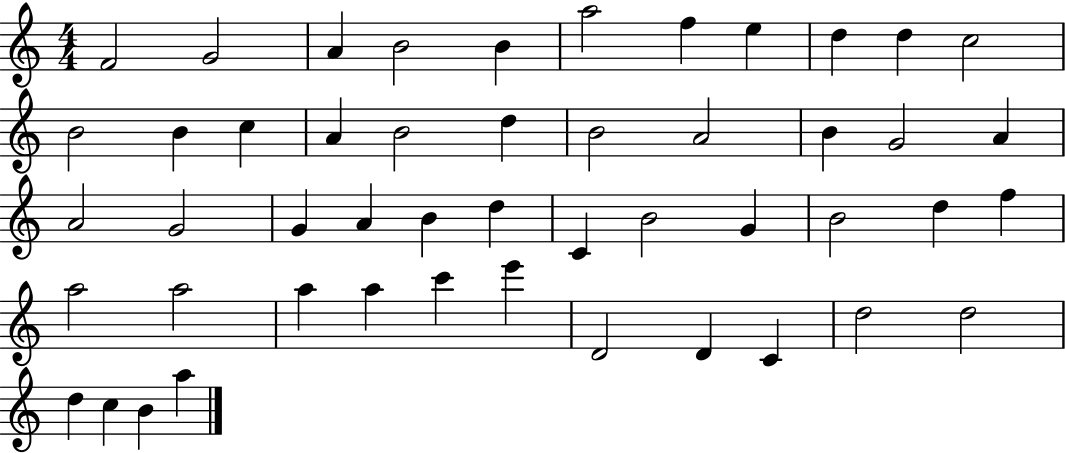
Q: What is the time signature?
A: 4/4